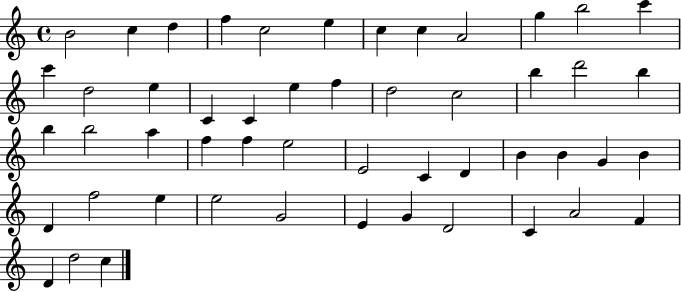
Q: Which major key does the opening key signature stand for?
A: C major